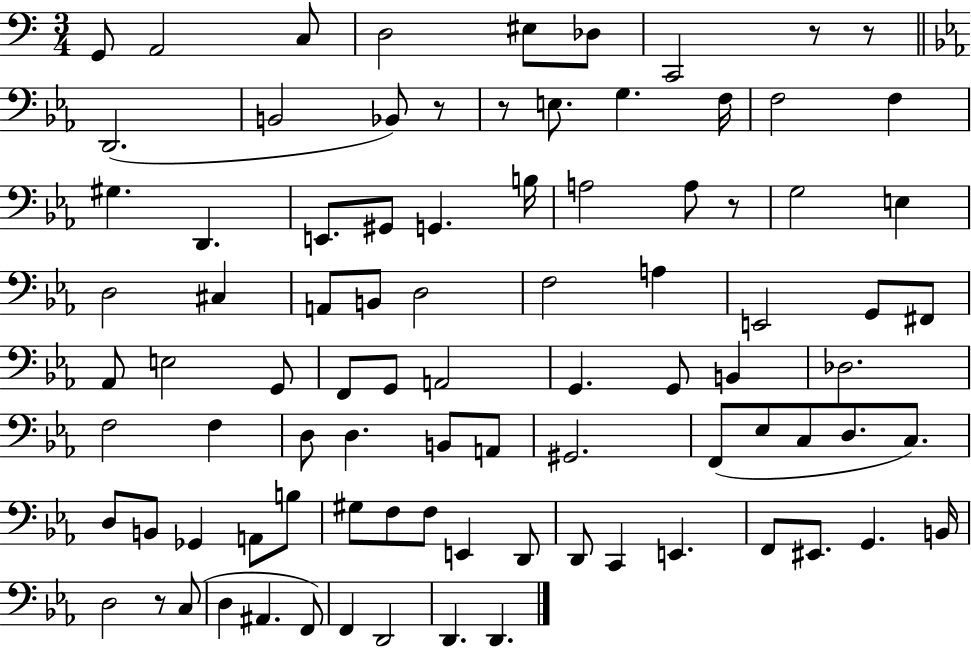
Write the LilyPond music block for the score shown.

{
  \clef bass
  \numericTimeSignature
  \time 3/4
  \key c \major
  g,8 a,2 c8 | d2 eis8 des8 | c,2 r8 r8 | \bar "||" \break \key ees \major d,2.( | b,2 bes,8) r8 | r8 e8. g4. f16 | f2 f4 | \break gis4. d,4. | e,8. gis,8 g,4. b16 | a2 a8 r8 | g2 e4 | \break d2 cis4 | a,8 b,8 d2 | f2 a4 | e,2 g,8 fis,8 | \break aes,8 e2 g,8 | f,8 g,8 a,2 | g,4. g,8 b,4 | des2. | \break f2 f4 | d8 d4. b,8 a,8 | gis,2. | f,8( ees8 c8 d8. c8.) | \break d8 b,8 ges,4 a,8 b8 | gis8 f8 f8 e,4 d,8 | d,8 c,4 e,4. | f,8 eis,8. g,4. b,16 | \break d2 r8 c8( | d4 ais,4. f,8) | f,4 d,2 | d,4. d,4. | \break \bar "|."
}